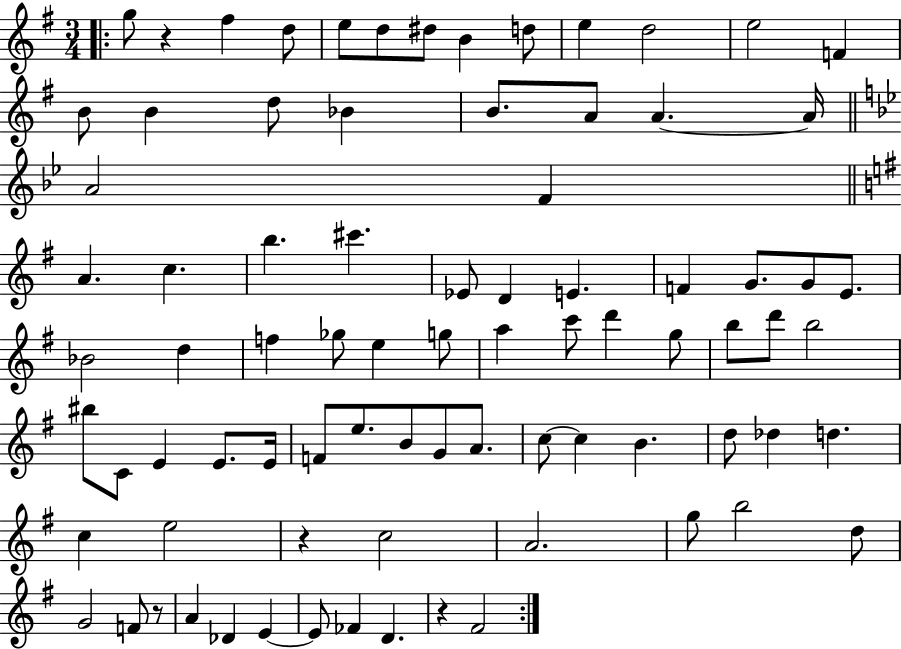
G5/e R/q F#5/q D5/e E5/e D5/e D#5/e B4/q D5/e E5/q D5/h E5/h F4/q B4/e B4/q D5/e Bb4/q B4/e. A4/e A4/q. A4/s A4/h F4/q A4/q. C5/q. B5/q. C#6/q. Eb4/e D4/q E4/q. F4/q G4/e. G4/e E4/e. Bb4/h D5/q F5/q Gb5/e E5/q G5/e A5/q C6/e D6/q G5/e B5/e D6/e B5/h B#5/e C4/e E4/q E4/e. E4/s F4/e E5/e. B4/e G4/e A4/e. C5/e C5/q B4/q. D5/e Db5/q D5/q. C5/q E5/h R/q C5/h A4/h. G5/e B5/h D5/e G4/h F4/e R/e A4/q Db4/q E4/q E4/e Fb4/q D4/q. R/q F#4/h